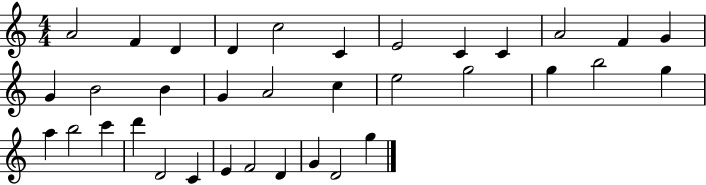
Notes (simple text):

A4/h F4/q D4/q D4/q C5/h C4/q E4/h C4/q C4/q A4/h F4/q G4/q G4/q B4/h B4/q G4/q A4/h C5/q E5/h G5/h G5/q B5/h G5/q A5/q B5/h C6/q D6/q D4/h C4/q E4/q F4/h D4/q G4/q D4/h G5/q